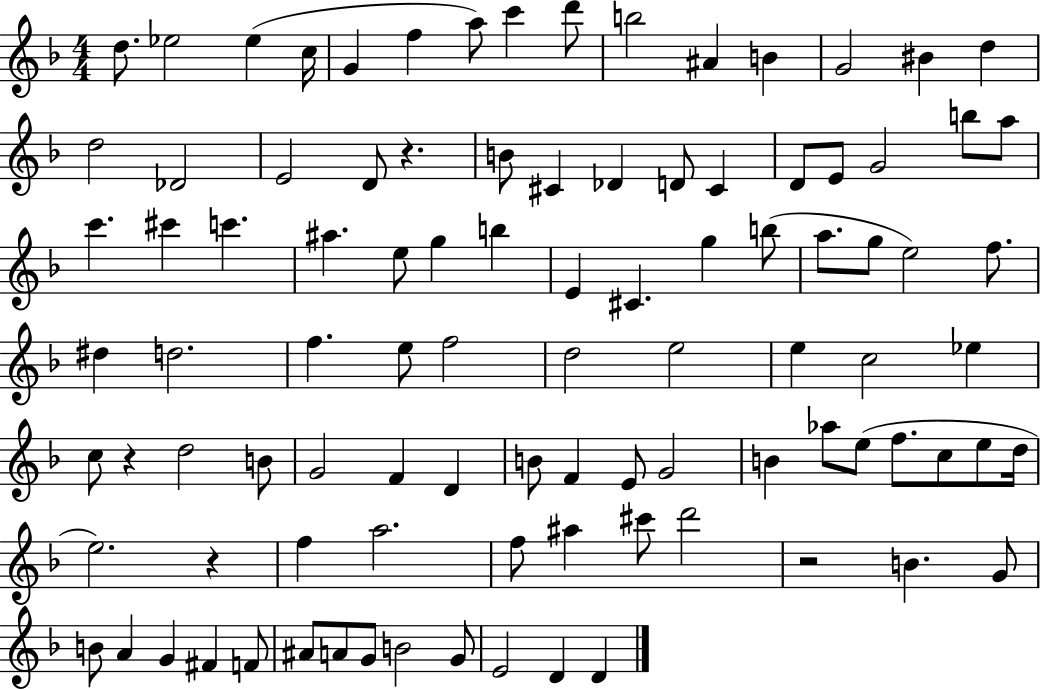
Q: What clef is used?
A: treble